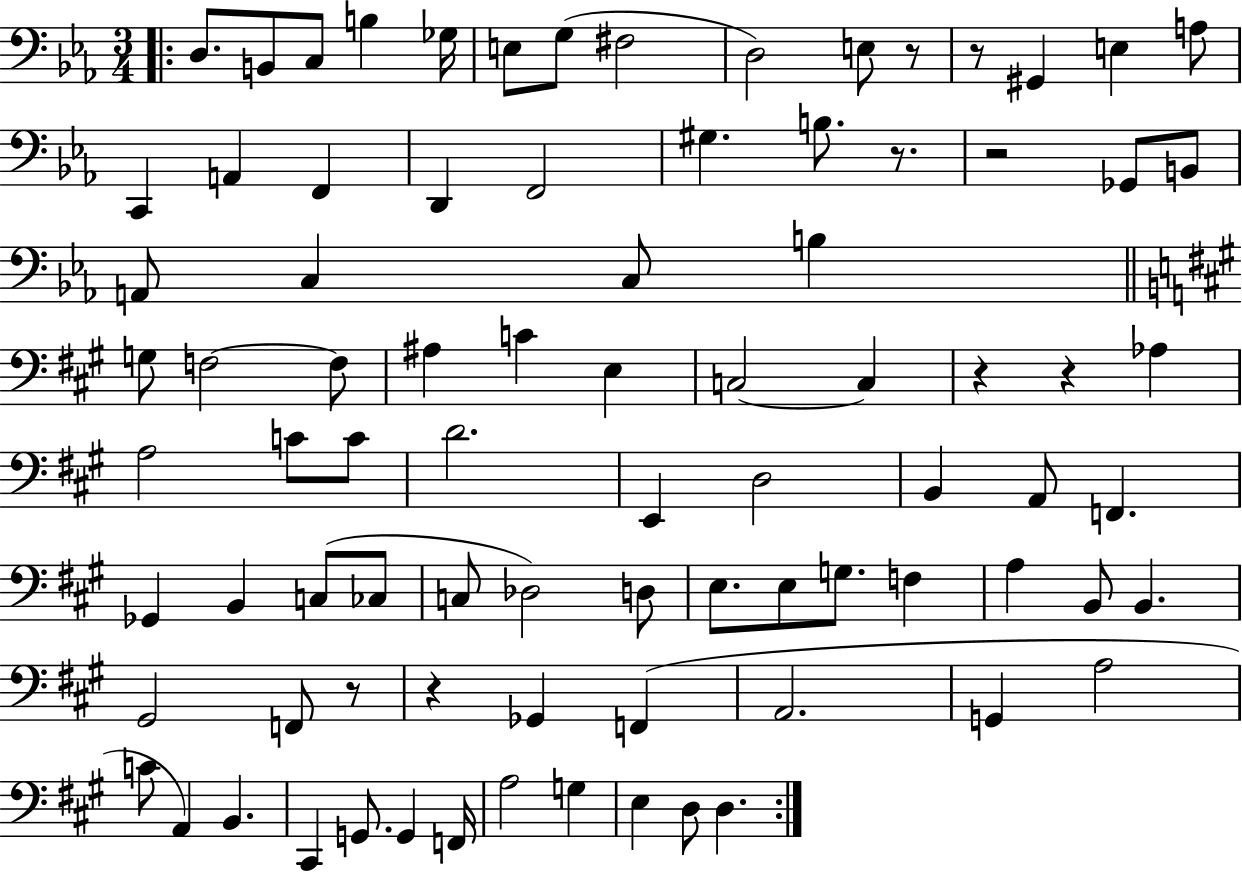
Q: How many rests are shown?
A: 8